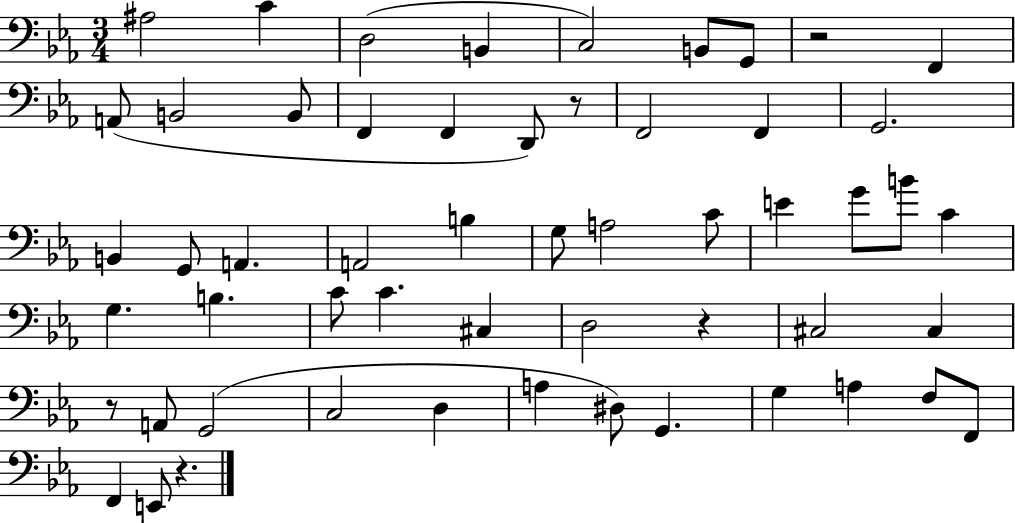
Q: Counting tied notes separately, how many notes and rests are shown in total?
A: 55